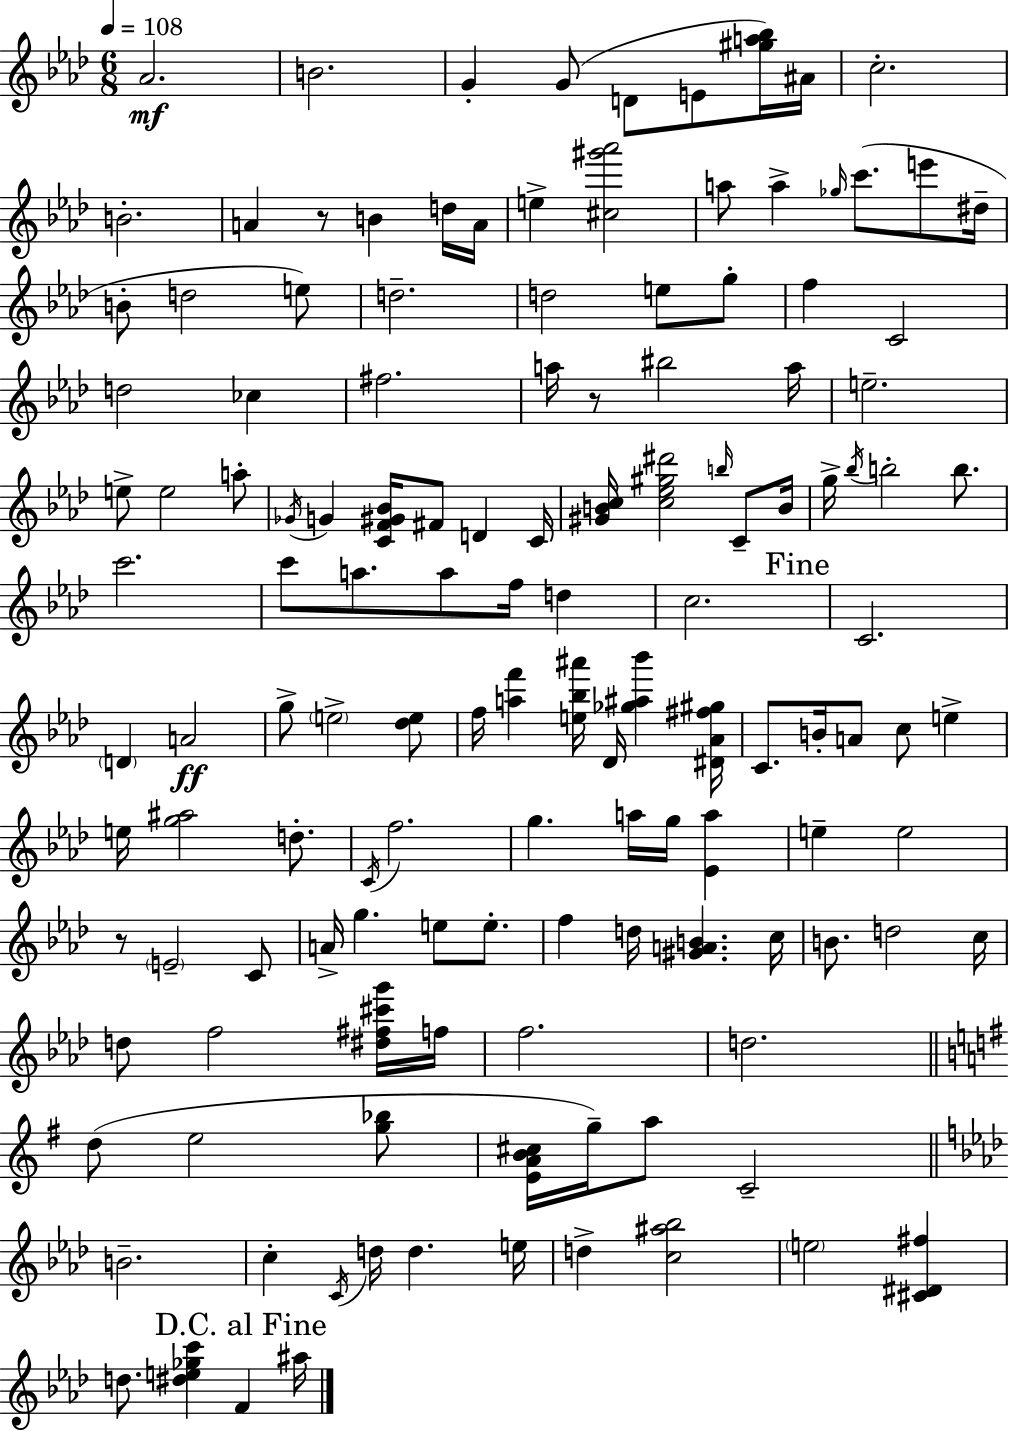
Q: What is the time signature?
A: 6/8